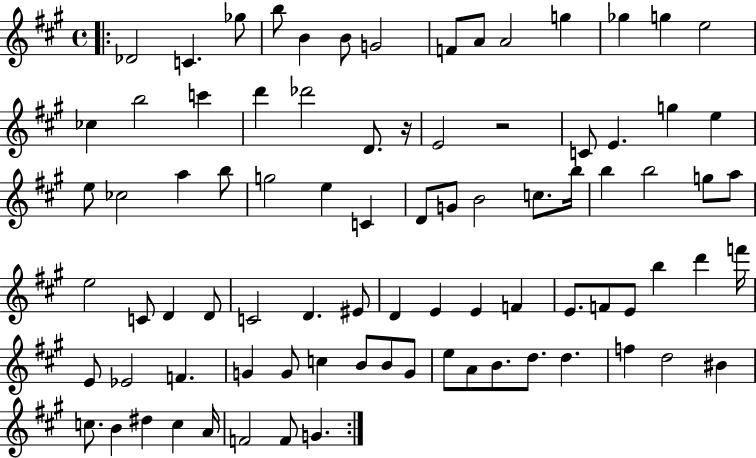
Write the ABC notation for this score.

X:1
T:
M:C
L:1/8
K:A
|: _D4 =C3 _g | b B2 B =G4 | =F A A4 =g2 | _g2 =g2 e4 |
_c2 b4 =c'2 | d'2 _d'4 =D3/2 z/2 | E4 z4 | =C E3 =g2 e2 |
e _c4 a2 b | =g4 e2 =C2 | D =G B4 =c3/2 b/2 | b2 b4 =g a |
e4 =C D2 D | =C4 D3 ^E | D2 E2 E2 =F2 | E3/2 =F E b2 d'2 =f'/2 |
E _E4 =F3 | =G2 =G =c2 B B =G | e A B3/2 d3/2 d3 | =f2 d4 ^B2 |
=c3/2 B2 ^d2 =c2 A/2 | =F4 =F =G3 :|